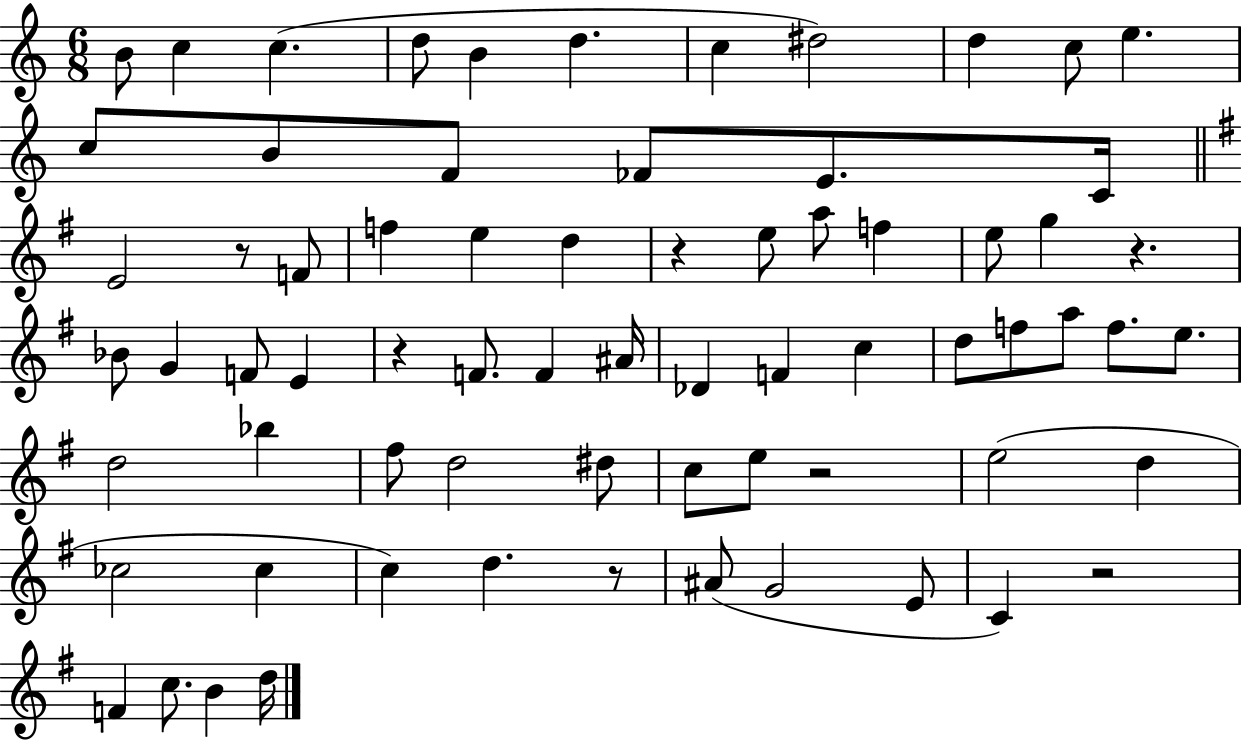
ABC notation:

X:1
T:
M:6/8
L:1/8
K:C
B c2 (c3 | d B2 d3 | c2 ^d4) | d2 c e3 |
c B F _F E3/2 C/2 ||
K:G
E4 z =F | =f2 e2 d2 | z2 e a =f2 | e g2 z3 |
_B G2 =F E2 | z2 =F3/2 =F2 ^A/2 | _D2 =F2 c2 | d =f a =f3/2 e3/2 |
d4 _b2 | f d4 ^d | c e z4 | (e4 d2 |
_c4 _c2 | c2) d3 z | (^A G4 E | C2) z4 |
=F2 c3/2 B2 d/2 |]